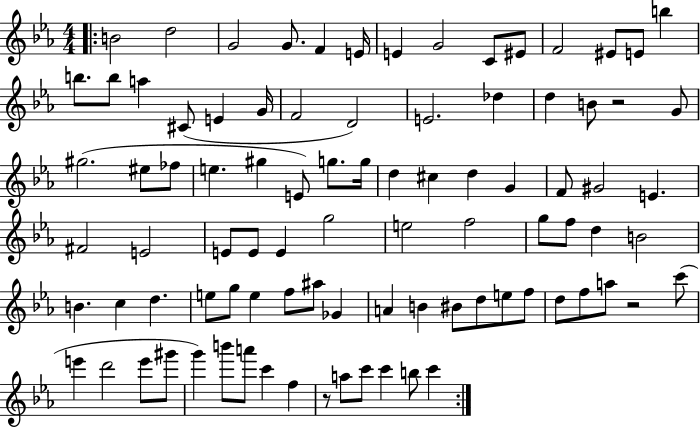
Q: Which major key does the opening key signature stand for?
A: Eb major